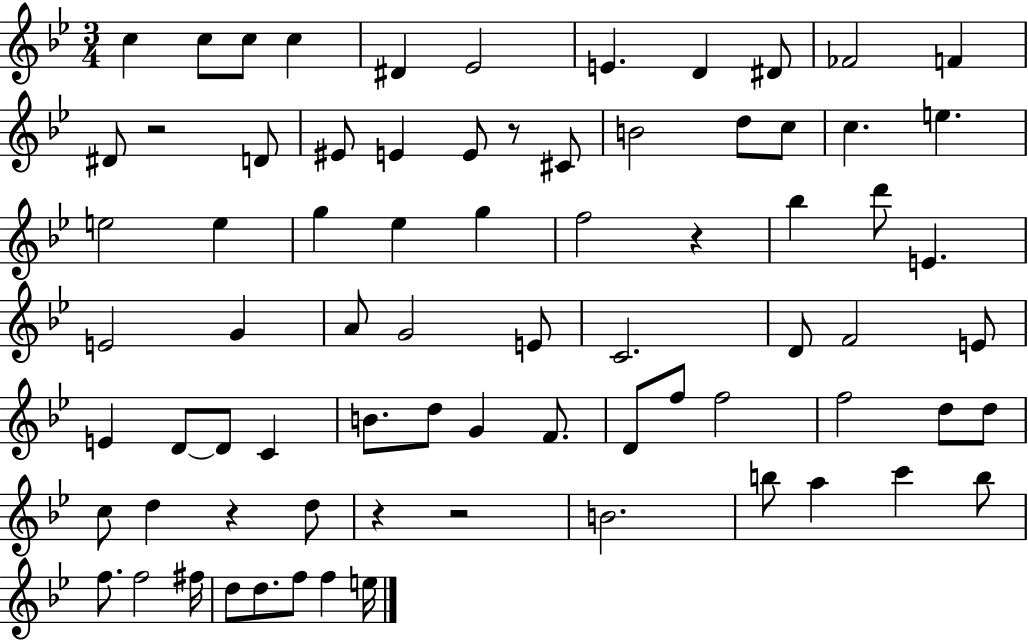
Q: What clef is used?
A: treble